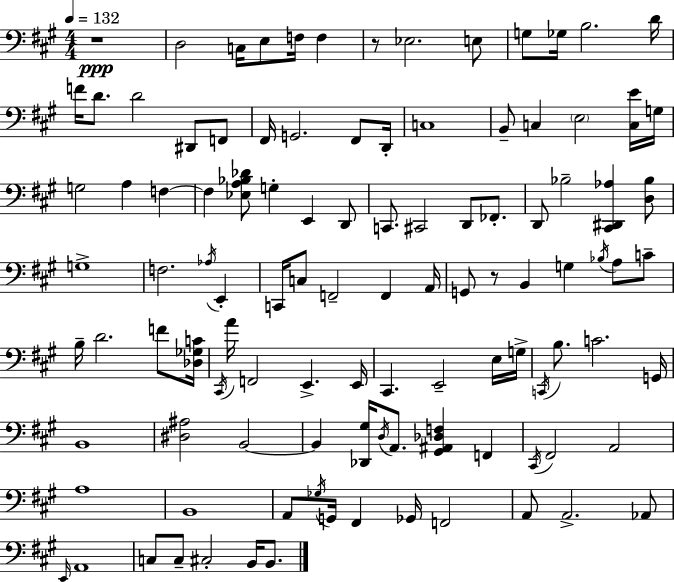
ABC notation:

X:1
T:
M:4/4
L:1/8
Q:1/4=132
K:A clef=bass
!ppp!z8 | D,4 =C,/2 E, =F,/2 =F,2 | z _E,6 =E, | =G, _G,/2 B,6 D/2 |
=F/2 D3/2 D4 ^D,, =F,, | F,,/2 =G,,6 F,, .D,,/2 | =C,8 | !tenuto!B,, =C,2 E,4 [=C,E]/2 =G,/2 |
=G,4 A,2 =F,2- | =F,2 [_E,A,_B,_D] .=G,2 =E,,2 =D,, | =C,,3/2 ^C,,4 D,, ._F,,3/2 | D,, !tenuto!_B,4 [C,,^D,,_A,]2 [=D,_B,] |
!accent!=G,8 | =F,6 {/_A,/2} .E,,2 | =C,,/2 =C, !tenuto!=F,,4 =F,,2 A,,/2 | =G,, z B,,2 =G,2 {/_B,/2} A, !tenuto!=C |
!tenuto!B,/2 D6 =F [_D,_G,=C]/2 | {/C,,/2} A/2 =F,,4 !accent!E,,3 E,,/2 | C,,3 !tenuto!E,,4 E,/2 !accent!=G,/2 | {/=C,,/2} B,3/2 =C6 =G,,/2 |
B,,8 | [^D,^A,]4 B,,4- | B,,2 [_D,,G,]/2 {/=D,/2} A,,3/2 [G,,^A,,_D,=F,]2 =F,,2 | {/C,,/2} F,,4 A,,4 |
A,8 | B,,8 | A,, {/_G,/2} =G,,/2 F,,2 _G,,/2 =F,,4 | A,, !accent!A,,6 _A,, |
{E,,/2} A,,8 | =C, !tenuto!=C, .^C,4 B,,/2 B,,3/2 |]